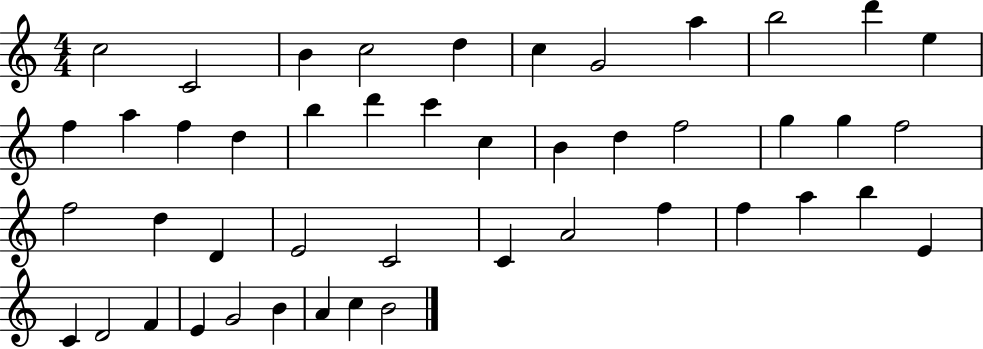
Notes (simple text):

C5/h C4/h B4/q C5/h D5/q C5/q G4/h A5/q B5/h D6/q E5/q F5/q A5/q F5/q D5/q B5/q D6/q C6/q C5/q B4/q D5/q F5/h G5/q G5/q F5/h F5/h D5/q D4/q E4/h C4/h C4/q A4/h F5/q F5/q A5/q B5/q E4/q C4/q D4/h F4/q E4/q G4/h B4/q A4/q C5/q B4/h